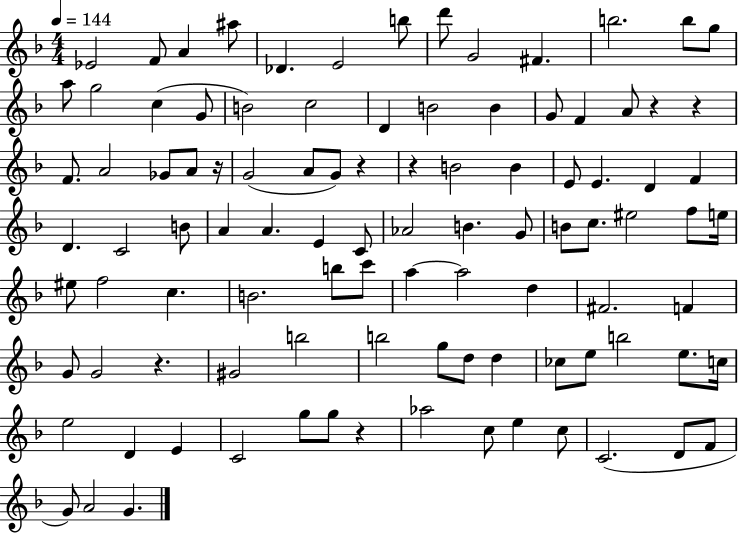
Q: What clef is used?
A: treble